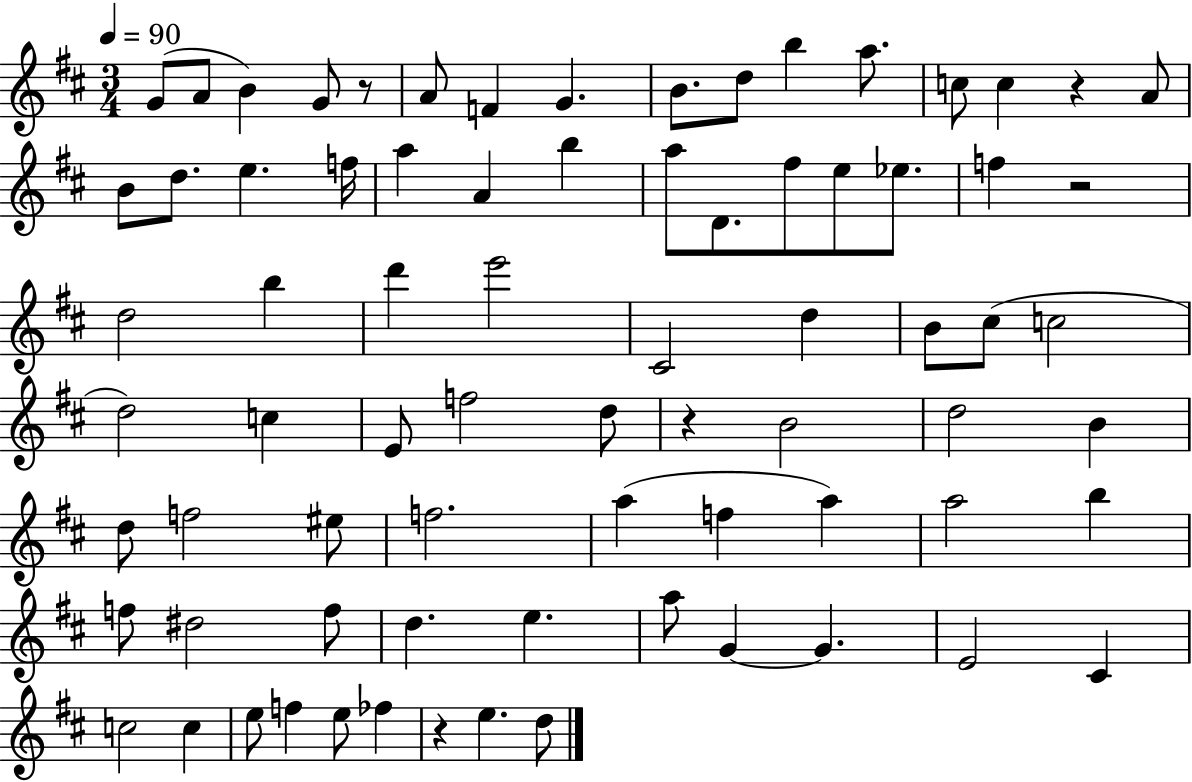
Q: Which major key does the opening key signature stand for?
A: D major